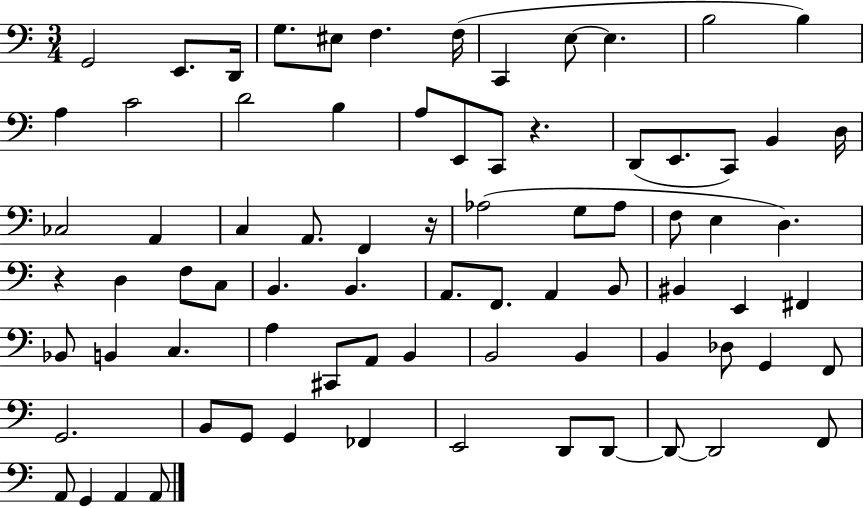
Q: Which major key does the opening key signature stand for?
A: C major